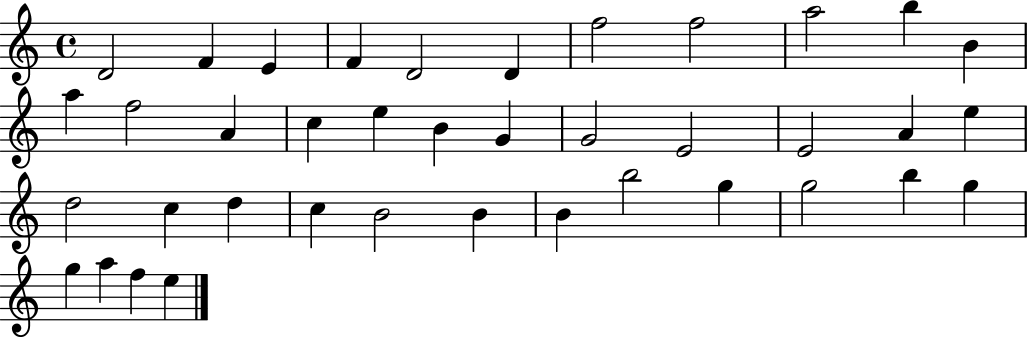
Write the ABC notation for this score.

X:1
T:
M:C
L:1/8
K:C
D4 F2 E2 | F2 D4 D2 | f4 f4 | a4 b2 B2 |
a2 f4 A2 | c2 e2 B2 G2 | G4 E4 | E4 A2 e2 |
d4 c2 d2 | c2 B4 B2 | B2 b4 g2 | g4 b2 g2 |
g2 a2 f2 e2 |]